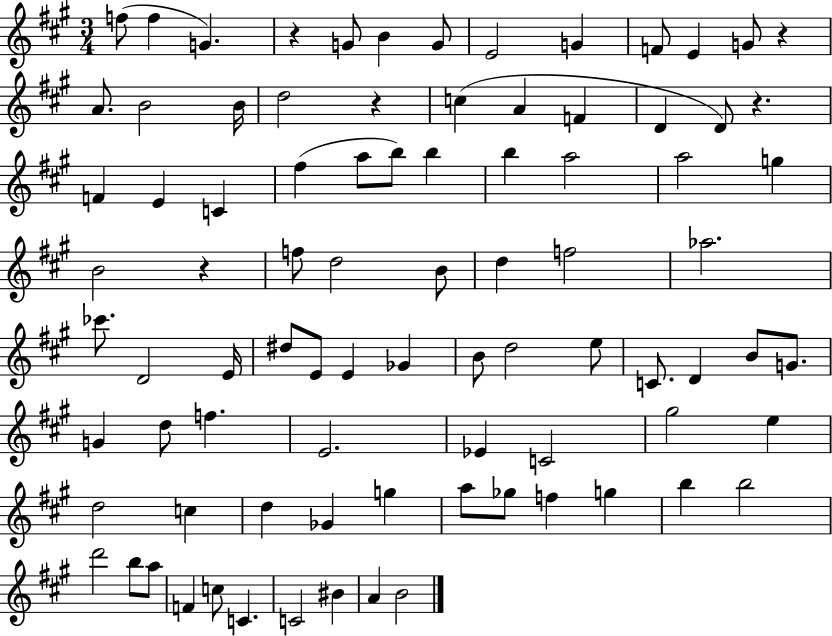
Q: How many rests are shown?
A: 5